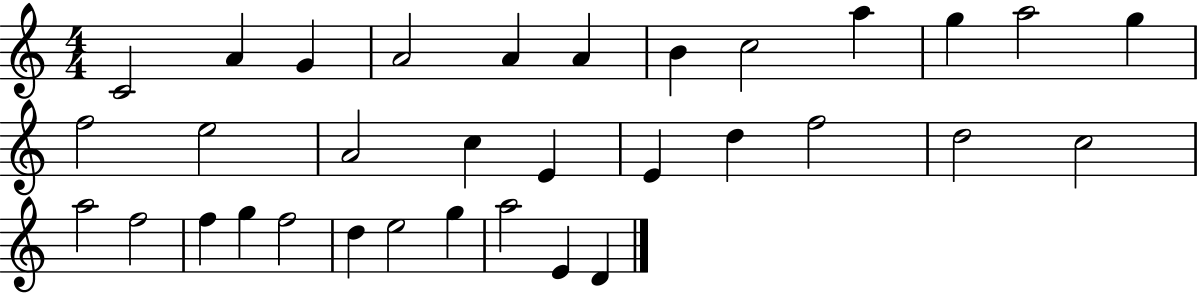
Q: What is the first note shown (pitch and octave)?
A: C4